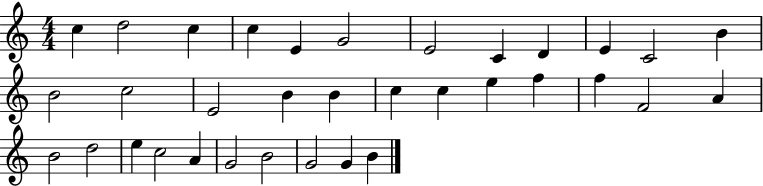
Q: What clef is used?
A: treble